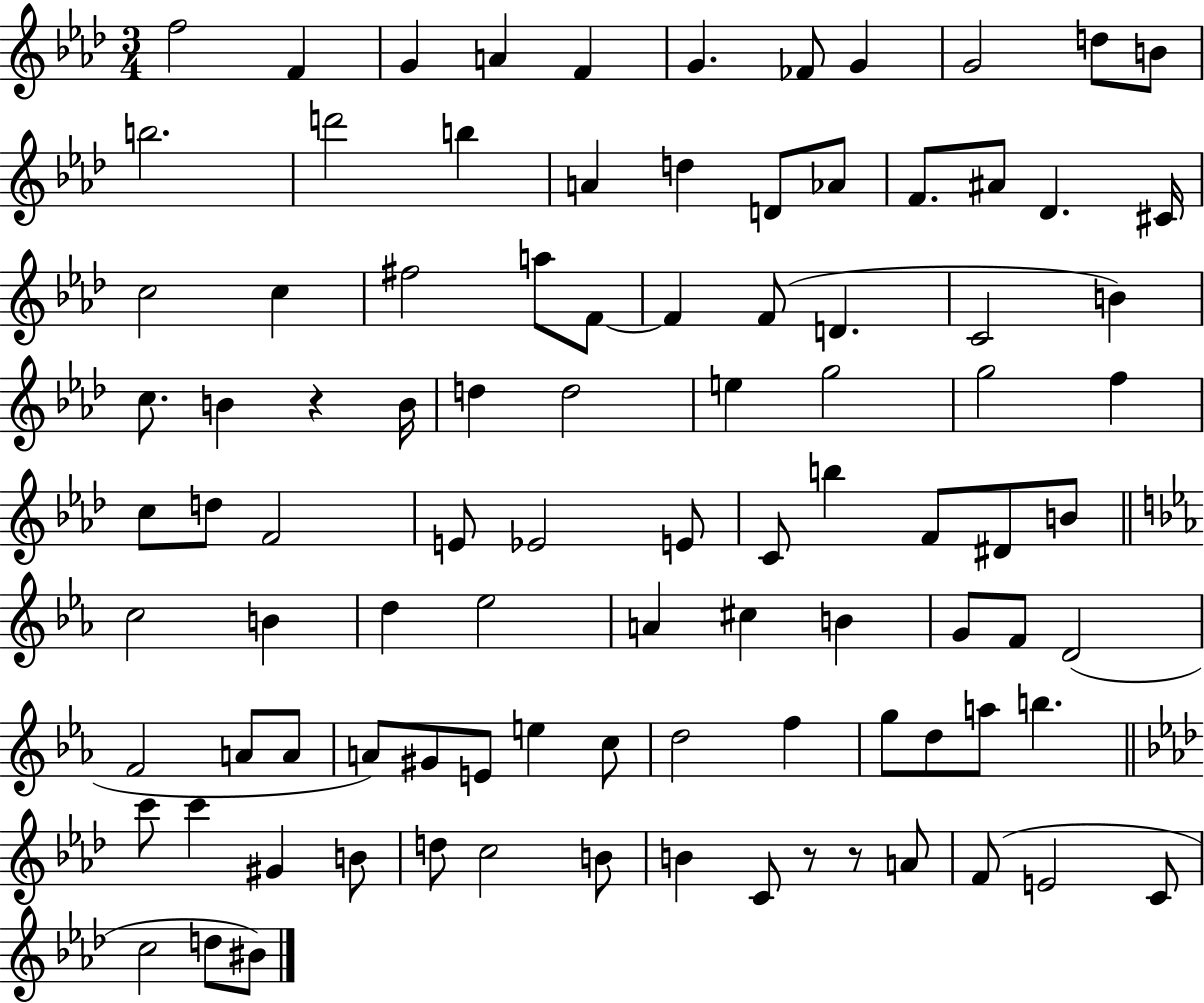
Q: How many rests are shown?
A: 3